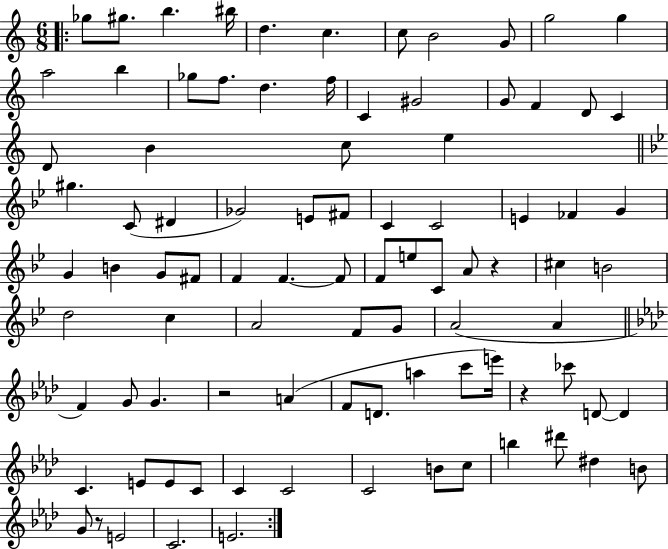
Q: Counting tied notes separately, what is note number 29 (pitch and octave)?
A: C4